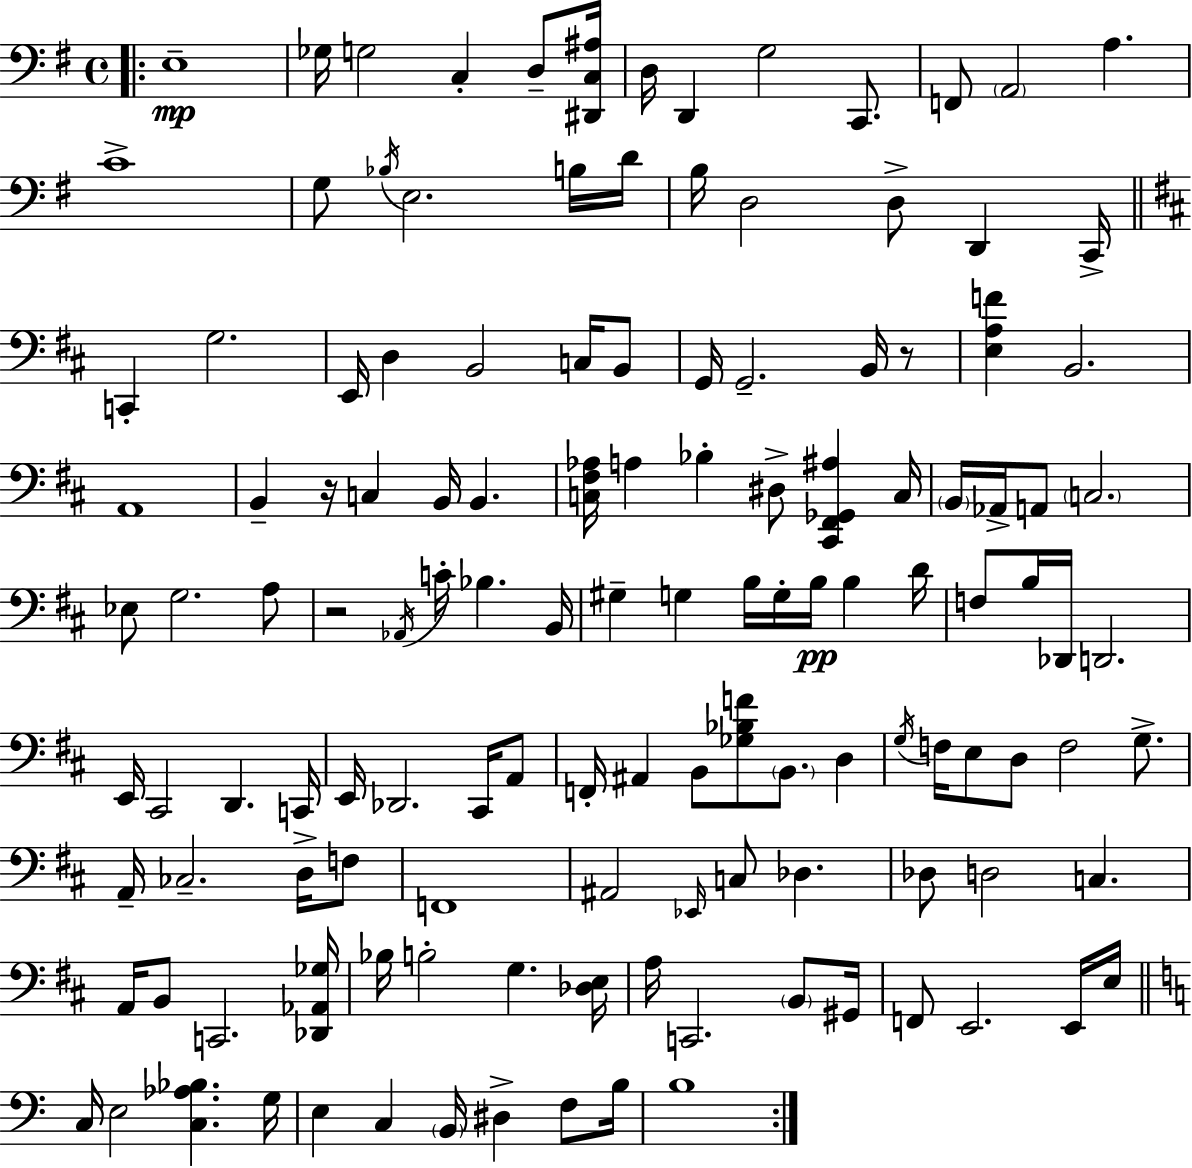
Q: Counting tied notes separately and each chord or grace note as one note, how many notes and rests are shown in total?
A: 131